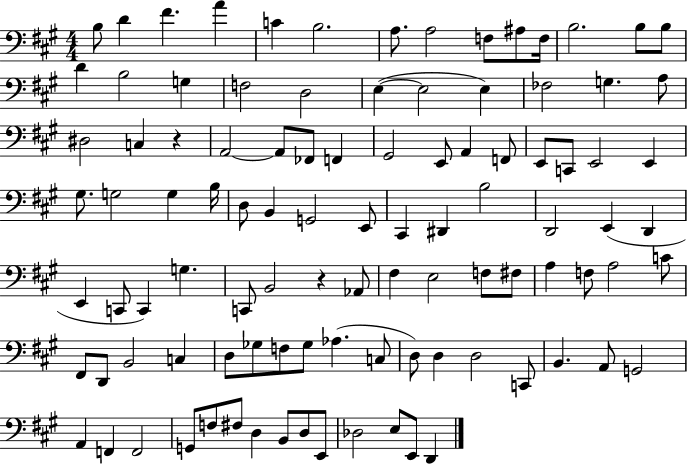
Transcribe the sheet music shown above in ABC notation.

X:1
T:
M:4/4
L:1/8
K:A clef=bass
B, D2 F3 A2 | =C2 B,6 | A,3/2 A,4 =F, ^A, =F,/2 | B,6 B, B, |
D2 B,4 =G,2 | =F,4 D,4 | (E,2- E,4 E,2) | _F,4 =G,3 A, |
^D,4 =C,2 z2 | A,,4- A,, _F,, =F,,2 | G,,4 E,, A,,2 =F,, | E,, =C,, E,,4 E,,2 |
G,3/2 =G,4 =G,2 B,/2 | D, B,,2 =G,,4 E,, | C,,2 ^D,,2 B,4 | D,,4 (E,,2 D,,2 |
E,,2 =C,, =C,,2) =G,3 | =C,, B,,4 z2 _A,, | F,2 E,4 =F, ^F, | A,2 =F, A,4 =C |
F,, D,, B,,4 =C,2 | D, _G, =F, _G, (_A,3 =C, | D,) D,2 D,4 =C,, | B,,3 A,, =G,,4 |
A,,2 =F,,2 =F,,4 | =G,, =F, ^F, D,2 B,, D, E,, | _D,4 E, E,, =D,,2 |]